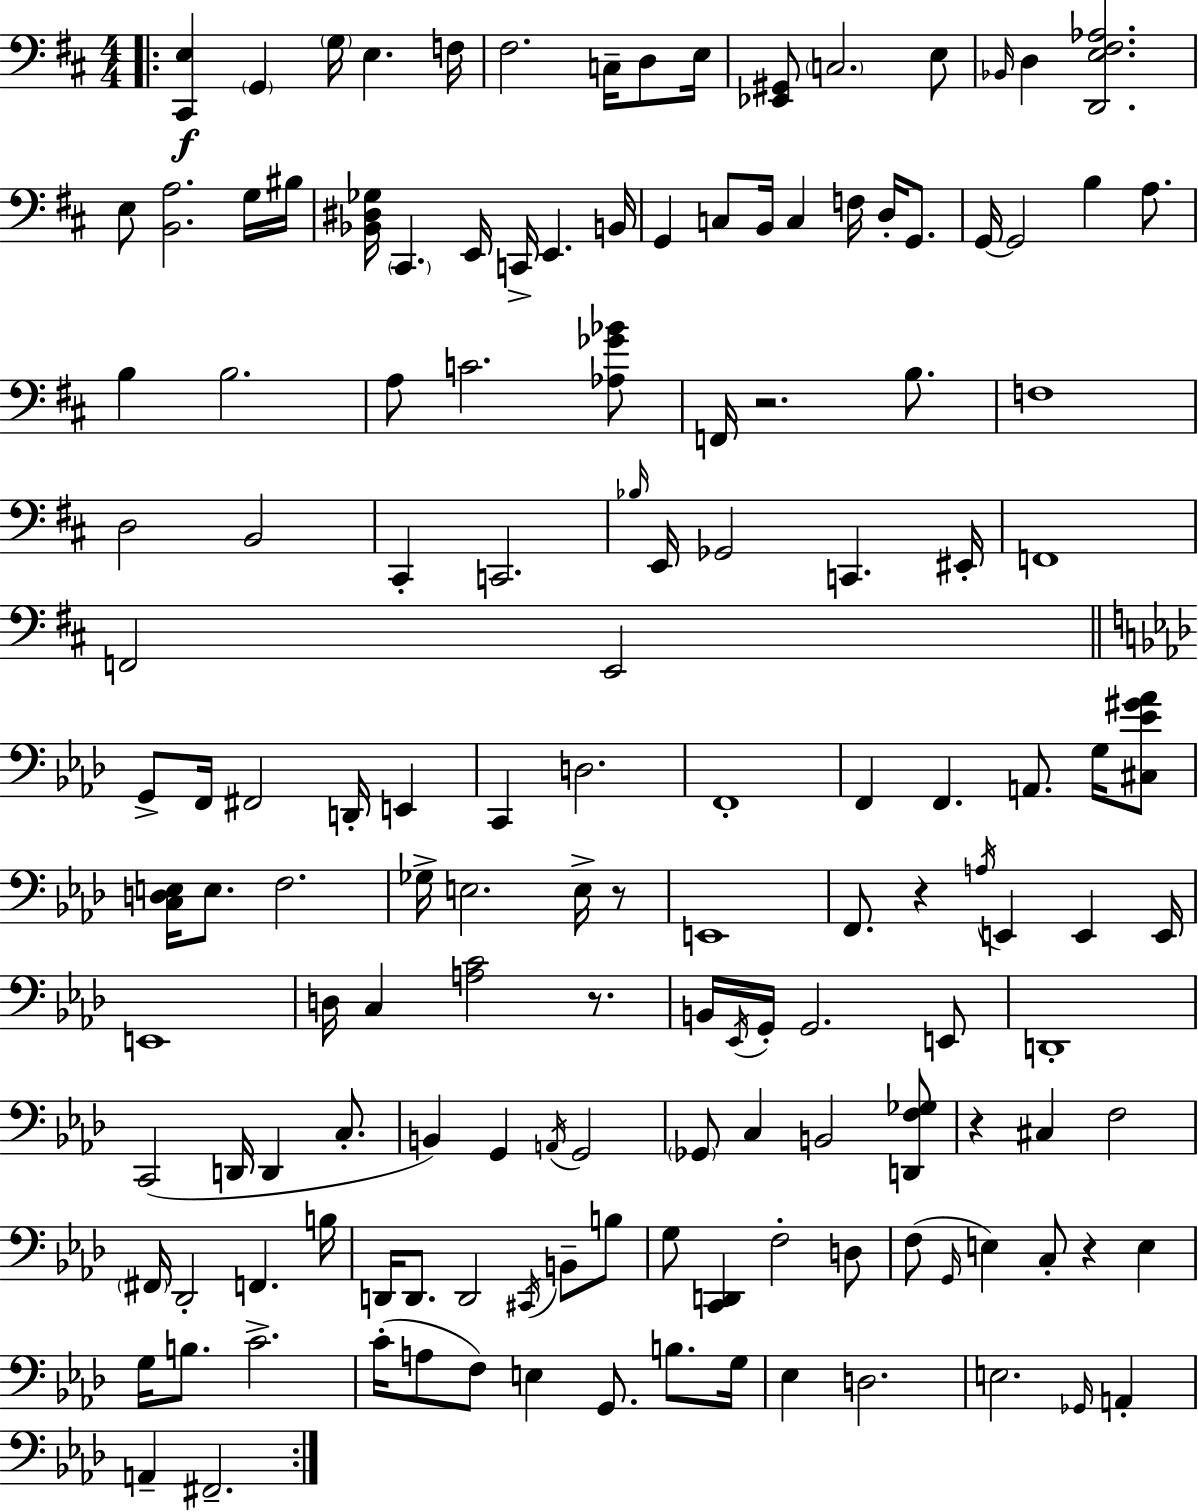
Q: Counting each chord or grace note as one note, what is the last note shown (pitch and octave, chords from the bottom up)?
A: F#2